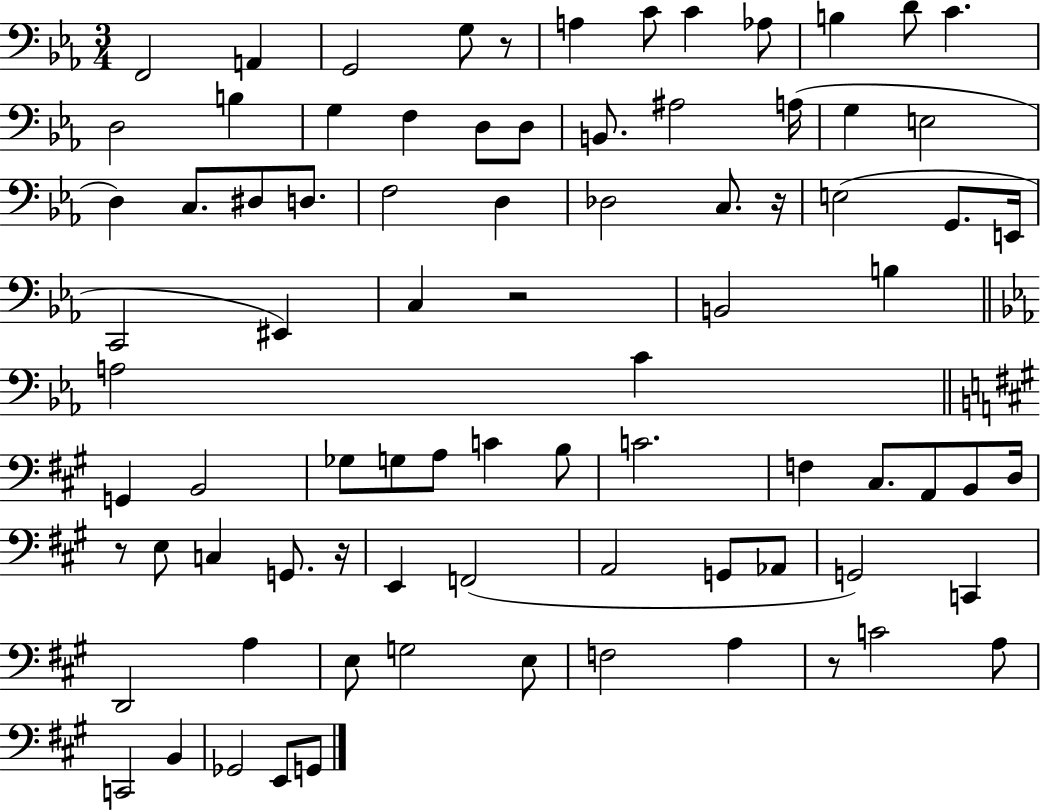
F2/h A2/q G2/h G3/e R/e A3/q C4/e C4/q Ab3/e B3/q D4/e C4/q. D3/h B3/q G3/q F3/q D3/e D3/e B2/e. A#3/h A3/s G3/q E3/h D3/q C3/e. D#3/e D3/e. F3/h D3/q Db3/h C3/e. R/s E3/h G2/e. E2/s C2/h E#2/q C3/q R/h B2/h B3/q A3/h C4/q G2/q B2/h Gb3/e G3/e A3/e C4/q B3/e C4/h. F3/q C#3/e. A2/e B2/e D3/s R/e E3/e C3/q G2/e. R/s E2/q F2/h A2/h G2/e Ab2/e G2/h C2/q D2/h A3/q E3/e G3/h E3/e F3/h A3/q R/e C4/h A3/e C2/h B2/q Gb2/h E2/e G2/e